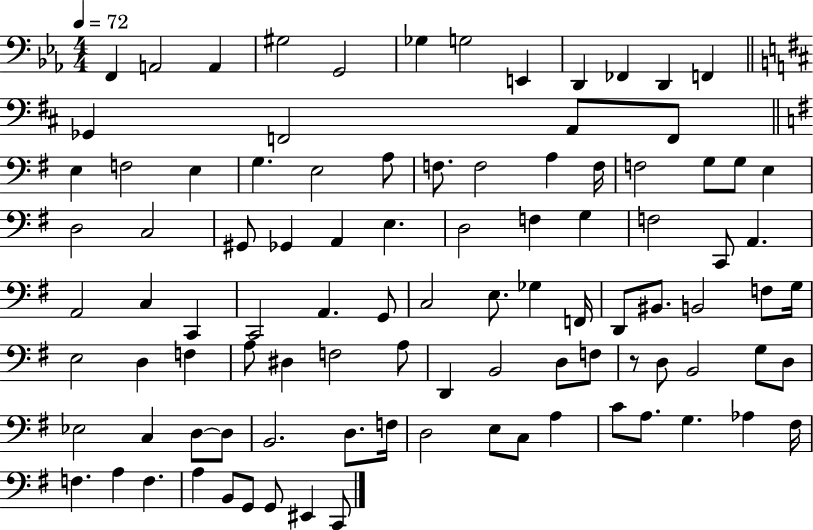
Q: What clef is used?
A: bass